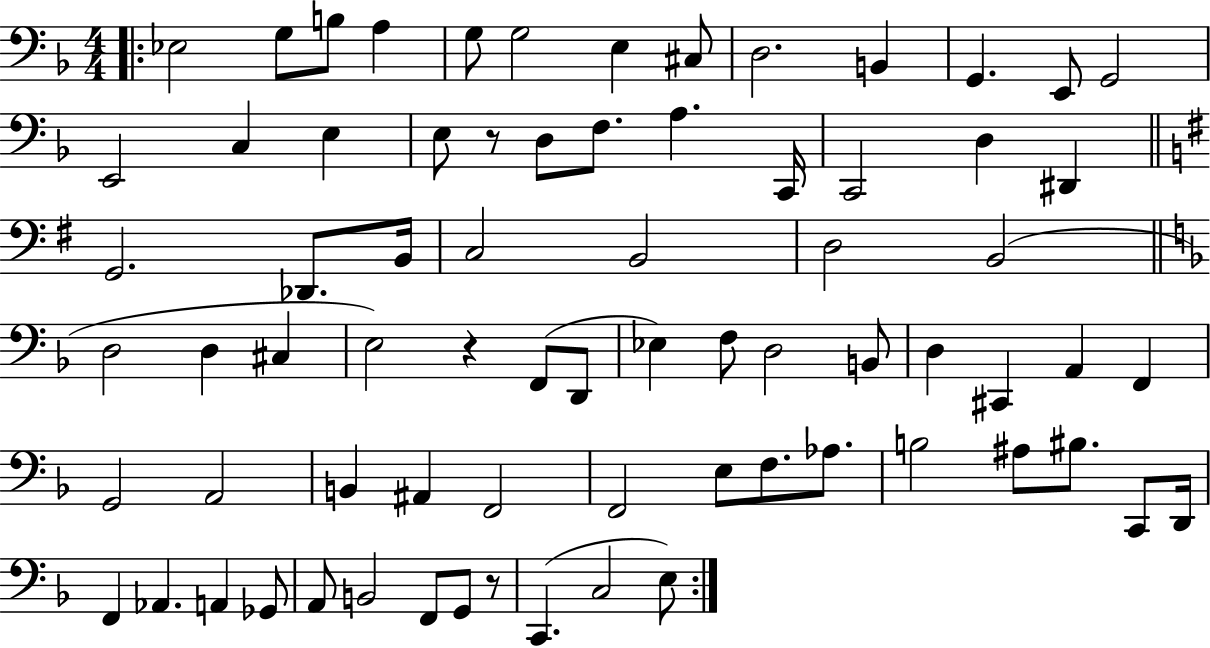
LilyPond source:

{
  \clef bass
  \numericTimeSignature
  \time 4/4
  \key f \major
  \repeat volta 2 { \bar ".|:" ees2 g8 b8 a4 | g8 g2 e4 cis8 | d2. b,4 | g,4. e,8 g,2 | \break e,2 c4 e4 | e8 r8 d8 f8. a4. c,16 | c,2 d4 dis,4 | \bar "||" \break \key e \minor g,2. des,8. b,16 | c2 b,2 | d2 b,2( | \bar "||" \break \key d \minor d2 d4 cis4 | e2) r4 f,8( d,8 | ees4) f8 d2 b,8 | d4 cis,4 a,4 f,4 | \break g,2 a,2 | b,4 ais,4 f,2 | f,2 e8 f8. aes8. | b2 ais8 bis8. c,8 d,16 | \break f,4 aes,4. a,4 ges,8 | a,8 b,2 f,8 g,8 r8 | c,4.( c2 e8) | }
}